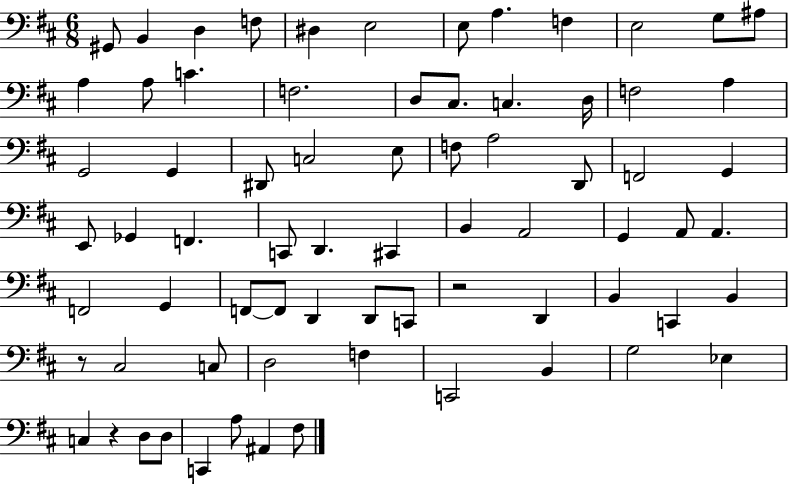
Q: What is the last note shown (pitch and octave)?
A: F#3